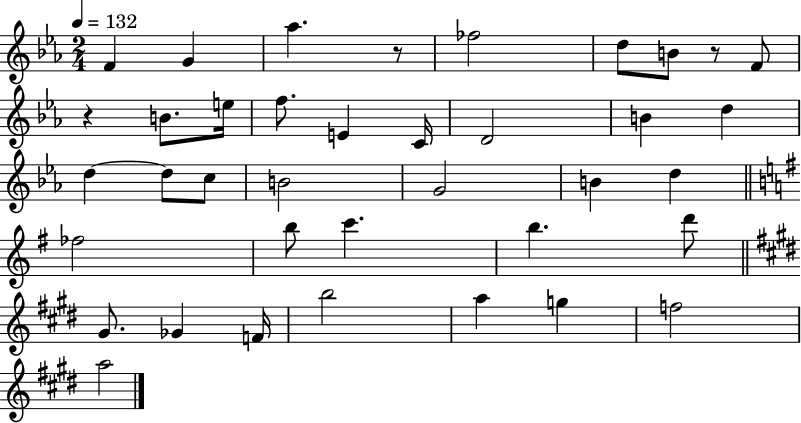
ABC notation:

X:1
T:
M:2/4
L:1/8
Q:1/4=132
K:Eb
F2 G2 | a3 z | _f4 | d =B z F |
z2 =B3/2 =e/2 | f3/2 =E2 C/2 | D4 | =B2 d2 |
d2- d c | =B4 | G4 | =B2 d2 ||
K:G
_f4 | b c'3 | b3 d' ||
K:E
G3/2 _G2 =F/2 | b4 | a2 =g2 | =f4 |
a4 |]